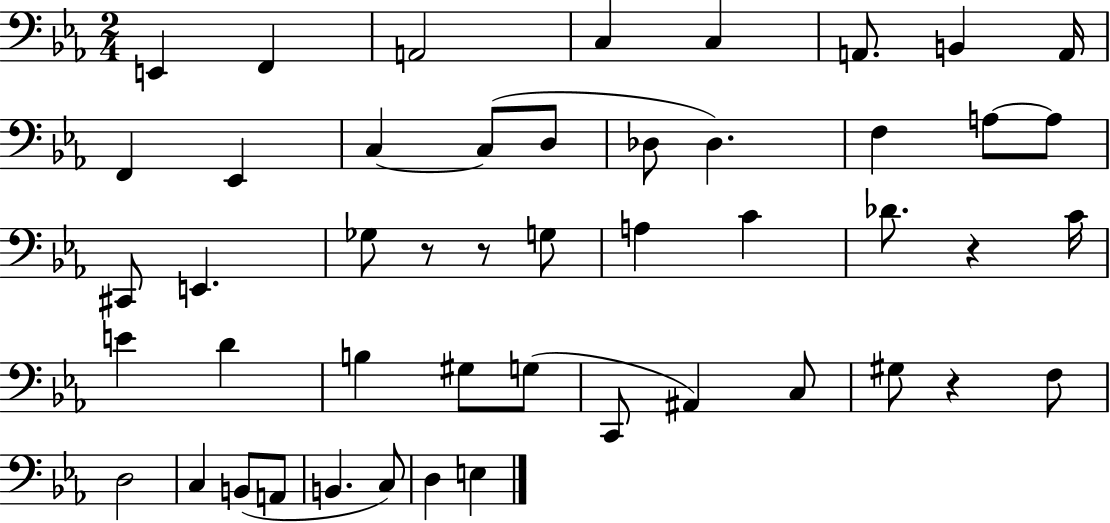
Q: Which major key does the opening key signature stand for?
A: Eb major